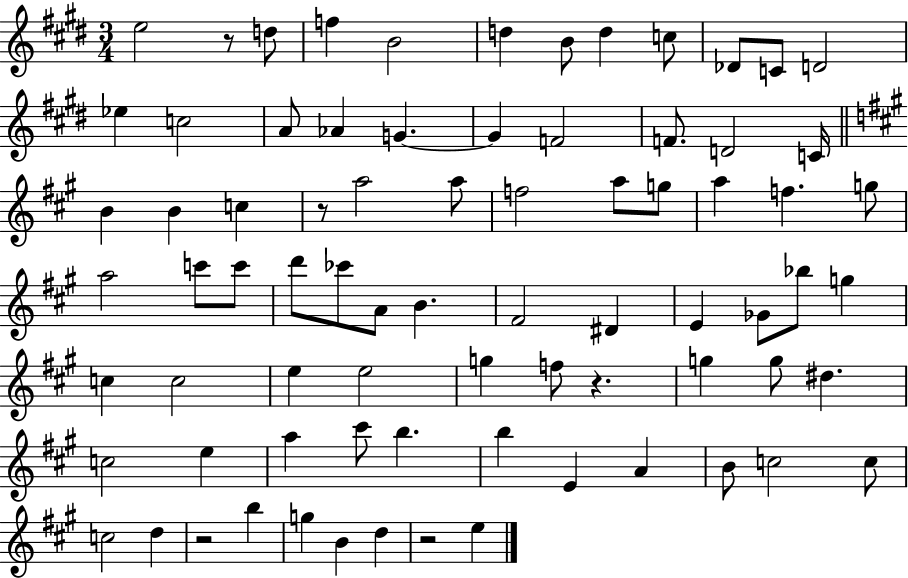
E5/h R/e D5/e F5/q B4/h D5/q B4/e D5/q C5/e Db4/e C4/e D4/h Eb5/q C5/h A4/e Ab4/q G4/q. G4/q F4/h F4/e. D4/h C4/s B4/q B4/q C5/q R/e A5/h A5/e F5/h A5/e G5/e A5/q F5/q. G5/e A5/h C6/e C6/e D6/e Cb6/e A4/e B4/q. F#4/h D#4/q E4/q Gb4/e Bb5/e G5/q C5/q C5/h E5/q E5/h G5/q F5/e R/q. G5/q G5/e D#5/q. C5/h E5/q A5/q C#6/e B5/q. B5/q E4/q A4/q B4/e C5/h C5/e C5/h D5/q R/h B5/q G5/q B4/q D5/q R/h E5/q